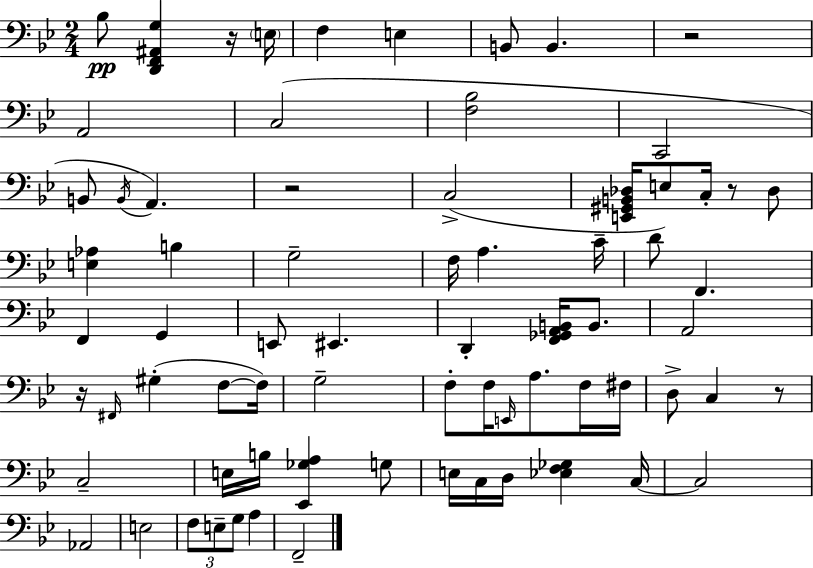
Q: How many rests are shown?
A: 6